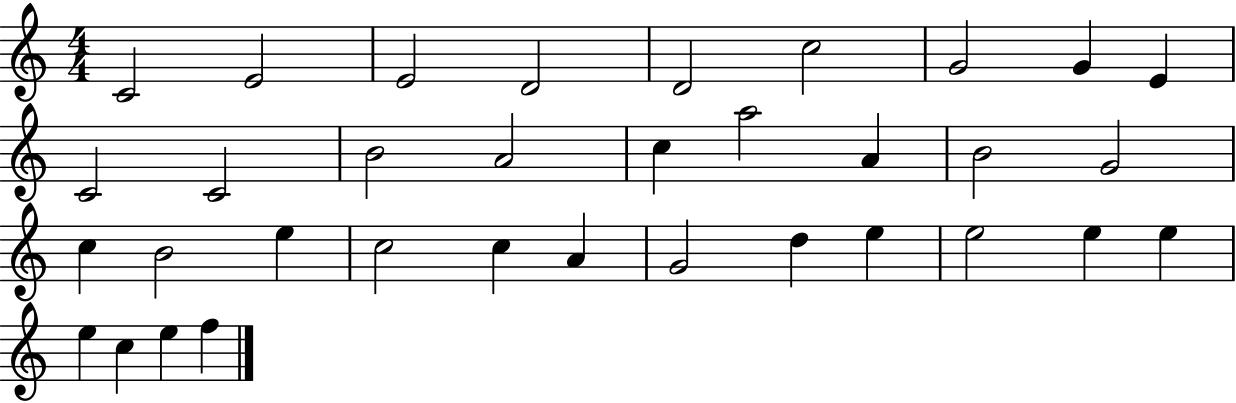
C4/h E4/h E4/h D4/h D4/h C5/h G4/h G4/q E4/q C4/h C4/h B4/h A4/h C5/q A5/h A4/q B4/h G4/h C5/q B4/h E5/q C5/h C5/q A4/q G4/h D5/q E5/q E5/h E5/q E5/q E5/q C5/q E5/q F5/q